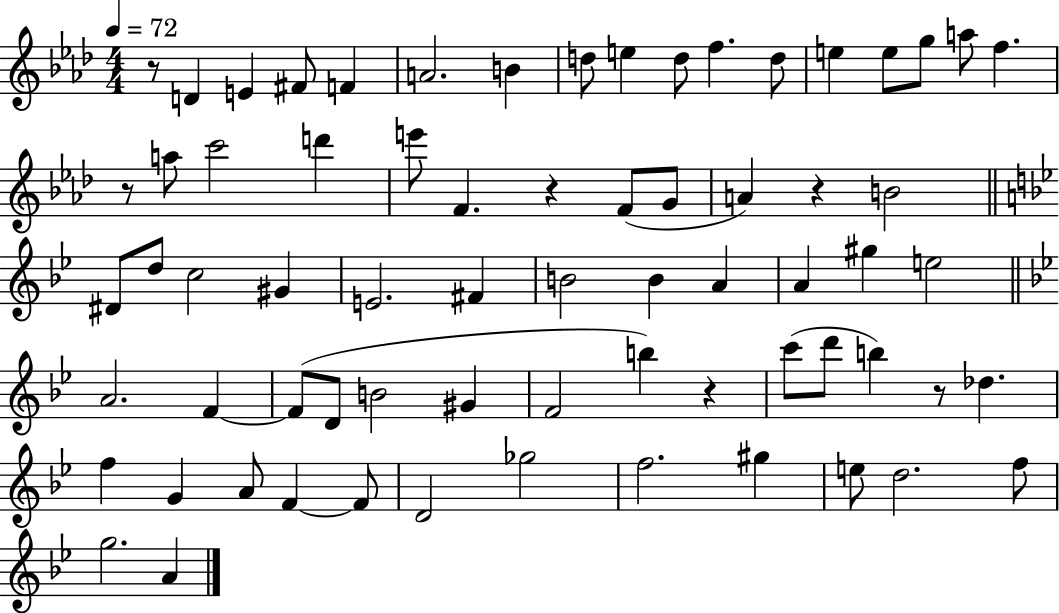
R/e D4/q E4/q F#4/e F4/q A4/h. B4/q D5/e E5/q D5/e F5/q. D5/e E5/q E5/e G5/e A5/e F5/q. R/e A5/e C6/h D6/q E6/e F4/q. R/q F4/e G4/e A4/q R/q B4/h D#4/e D5/e C5/h G#4/q E4/h. F#4/q B4/h B4/q A4/q A4/q G#5/q E5/h A4/h. F4/q F4/e D4/e B4/h G#4/q F4/h B5/q R/q C6/e D6/e B5/q R/e Db5/q. F5/q G4/q A4/e F4/q F4/e D4/h Gb5/h F5/h. G#5/q E5/e D5/h. F5/e G5/h. A4/q